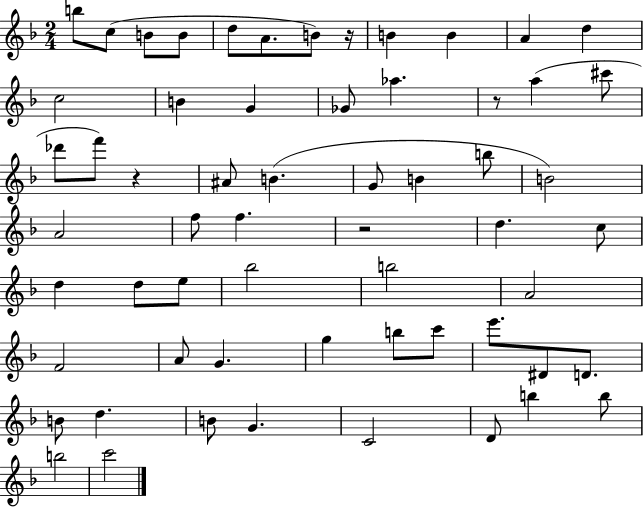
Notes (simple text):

B5/e C5/e B4/e B4/e D5/e A4/e. B4/e R/s B4/q B4/q A4/q D5/q C5/h B4/q G4/q Gb4/e Ab5/q. R/e A5/q C#6/e Db6/e F6/e R/q A#4/e B4/q. G4/e B4/q B5/e B4/h A4/h F5/e F5/q. R/h D5/q. C5/e D5/q D5/e E5/e Bb5/h B5/h A4/h F4/h A4/e G4/q. G5/q B5/e C6/e E6/e. D#4/e D4/e. B4/e D5/q. B4/e G4/q. C4/h D4/e B5/q B5/e B5/h C6/h